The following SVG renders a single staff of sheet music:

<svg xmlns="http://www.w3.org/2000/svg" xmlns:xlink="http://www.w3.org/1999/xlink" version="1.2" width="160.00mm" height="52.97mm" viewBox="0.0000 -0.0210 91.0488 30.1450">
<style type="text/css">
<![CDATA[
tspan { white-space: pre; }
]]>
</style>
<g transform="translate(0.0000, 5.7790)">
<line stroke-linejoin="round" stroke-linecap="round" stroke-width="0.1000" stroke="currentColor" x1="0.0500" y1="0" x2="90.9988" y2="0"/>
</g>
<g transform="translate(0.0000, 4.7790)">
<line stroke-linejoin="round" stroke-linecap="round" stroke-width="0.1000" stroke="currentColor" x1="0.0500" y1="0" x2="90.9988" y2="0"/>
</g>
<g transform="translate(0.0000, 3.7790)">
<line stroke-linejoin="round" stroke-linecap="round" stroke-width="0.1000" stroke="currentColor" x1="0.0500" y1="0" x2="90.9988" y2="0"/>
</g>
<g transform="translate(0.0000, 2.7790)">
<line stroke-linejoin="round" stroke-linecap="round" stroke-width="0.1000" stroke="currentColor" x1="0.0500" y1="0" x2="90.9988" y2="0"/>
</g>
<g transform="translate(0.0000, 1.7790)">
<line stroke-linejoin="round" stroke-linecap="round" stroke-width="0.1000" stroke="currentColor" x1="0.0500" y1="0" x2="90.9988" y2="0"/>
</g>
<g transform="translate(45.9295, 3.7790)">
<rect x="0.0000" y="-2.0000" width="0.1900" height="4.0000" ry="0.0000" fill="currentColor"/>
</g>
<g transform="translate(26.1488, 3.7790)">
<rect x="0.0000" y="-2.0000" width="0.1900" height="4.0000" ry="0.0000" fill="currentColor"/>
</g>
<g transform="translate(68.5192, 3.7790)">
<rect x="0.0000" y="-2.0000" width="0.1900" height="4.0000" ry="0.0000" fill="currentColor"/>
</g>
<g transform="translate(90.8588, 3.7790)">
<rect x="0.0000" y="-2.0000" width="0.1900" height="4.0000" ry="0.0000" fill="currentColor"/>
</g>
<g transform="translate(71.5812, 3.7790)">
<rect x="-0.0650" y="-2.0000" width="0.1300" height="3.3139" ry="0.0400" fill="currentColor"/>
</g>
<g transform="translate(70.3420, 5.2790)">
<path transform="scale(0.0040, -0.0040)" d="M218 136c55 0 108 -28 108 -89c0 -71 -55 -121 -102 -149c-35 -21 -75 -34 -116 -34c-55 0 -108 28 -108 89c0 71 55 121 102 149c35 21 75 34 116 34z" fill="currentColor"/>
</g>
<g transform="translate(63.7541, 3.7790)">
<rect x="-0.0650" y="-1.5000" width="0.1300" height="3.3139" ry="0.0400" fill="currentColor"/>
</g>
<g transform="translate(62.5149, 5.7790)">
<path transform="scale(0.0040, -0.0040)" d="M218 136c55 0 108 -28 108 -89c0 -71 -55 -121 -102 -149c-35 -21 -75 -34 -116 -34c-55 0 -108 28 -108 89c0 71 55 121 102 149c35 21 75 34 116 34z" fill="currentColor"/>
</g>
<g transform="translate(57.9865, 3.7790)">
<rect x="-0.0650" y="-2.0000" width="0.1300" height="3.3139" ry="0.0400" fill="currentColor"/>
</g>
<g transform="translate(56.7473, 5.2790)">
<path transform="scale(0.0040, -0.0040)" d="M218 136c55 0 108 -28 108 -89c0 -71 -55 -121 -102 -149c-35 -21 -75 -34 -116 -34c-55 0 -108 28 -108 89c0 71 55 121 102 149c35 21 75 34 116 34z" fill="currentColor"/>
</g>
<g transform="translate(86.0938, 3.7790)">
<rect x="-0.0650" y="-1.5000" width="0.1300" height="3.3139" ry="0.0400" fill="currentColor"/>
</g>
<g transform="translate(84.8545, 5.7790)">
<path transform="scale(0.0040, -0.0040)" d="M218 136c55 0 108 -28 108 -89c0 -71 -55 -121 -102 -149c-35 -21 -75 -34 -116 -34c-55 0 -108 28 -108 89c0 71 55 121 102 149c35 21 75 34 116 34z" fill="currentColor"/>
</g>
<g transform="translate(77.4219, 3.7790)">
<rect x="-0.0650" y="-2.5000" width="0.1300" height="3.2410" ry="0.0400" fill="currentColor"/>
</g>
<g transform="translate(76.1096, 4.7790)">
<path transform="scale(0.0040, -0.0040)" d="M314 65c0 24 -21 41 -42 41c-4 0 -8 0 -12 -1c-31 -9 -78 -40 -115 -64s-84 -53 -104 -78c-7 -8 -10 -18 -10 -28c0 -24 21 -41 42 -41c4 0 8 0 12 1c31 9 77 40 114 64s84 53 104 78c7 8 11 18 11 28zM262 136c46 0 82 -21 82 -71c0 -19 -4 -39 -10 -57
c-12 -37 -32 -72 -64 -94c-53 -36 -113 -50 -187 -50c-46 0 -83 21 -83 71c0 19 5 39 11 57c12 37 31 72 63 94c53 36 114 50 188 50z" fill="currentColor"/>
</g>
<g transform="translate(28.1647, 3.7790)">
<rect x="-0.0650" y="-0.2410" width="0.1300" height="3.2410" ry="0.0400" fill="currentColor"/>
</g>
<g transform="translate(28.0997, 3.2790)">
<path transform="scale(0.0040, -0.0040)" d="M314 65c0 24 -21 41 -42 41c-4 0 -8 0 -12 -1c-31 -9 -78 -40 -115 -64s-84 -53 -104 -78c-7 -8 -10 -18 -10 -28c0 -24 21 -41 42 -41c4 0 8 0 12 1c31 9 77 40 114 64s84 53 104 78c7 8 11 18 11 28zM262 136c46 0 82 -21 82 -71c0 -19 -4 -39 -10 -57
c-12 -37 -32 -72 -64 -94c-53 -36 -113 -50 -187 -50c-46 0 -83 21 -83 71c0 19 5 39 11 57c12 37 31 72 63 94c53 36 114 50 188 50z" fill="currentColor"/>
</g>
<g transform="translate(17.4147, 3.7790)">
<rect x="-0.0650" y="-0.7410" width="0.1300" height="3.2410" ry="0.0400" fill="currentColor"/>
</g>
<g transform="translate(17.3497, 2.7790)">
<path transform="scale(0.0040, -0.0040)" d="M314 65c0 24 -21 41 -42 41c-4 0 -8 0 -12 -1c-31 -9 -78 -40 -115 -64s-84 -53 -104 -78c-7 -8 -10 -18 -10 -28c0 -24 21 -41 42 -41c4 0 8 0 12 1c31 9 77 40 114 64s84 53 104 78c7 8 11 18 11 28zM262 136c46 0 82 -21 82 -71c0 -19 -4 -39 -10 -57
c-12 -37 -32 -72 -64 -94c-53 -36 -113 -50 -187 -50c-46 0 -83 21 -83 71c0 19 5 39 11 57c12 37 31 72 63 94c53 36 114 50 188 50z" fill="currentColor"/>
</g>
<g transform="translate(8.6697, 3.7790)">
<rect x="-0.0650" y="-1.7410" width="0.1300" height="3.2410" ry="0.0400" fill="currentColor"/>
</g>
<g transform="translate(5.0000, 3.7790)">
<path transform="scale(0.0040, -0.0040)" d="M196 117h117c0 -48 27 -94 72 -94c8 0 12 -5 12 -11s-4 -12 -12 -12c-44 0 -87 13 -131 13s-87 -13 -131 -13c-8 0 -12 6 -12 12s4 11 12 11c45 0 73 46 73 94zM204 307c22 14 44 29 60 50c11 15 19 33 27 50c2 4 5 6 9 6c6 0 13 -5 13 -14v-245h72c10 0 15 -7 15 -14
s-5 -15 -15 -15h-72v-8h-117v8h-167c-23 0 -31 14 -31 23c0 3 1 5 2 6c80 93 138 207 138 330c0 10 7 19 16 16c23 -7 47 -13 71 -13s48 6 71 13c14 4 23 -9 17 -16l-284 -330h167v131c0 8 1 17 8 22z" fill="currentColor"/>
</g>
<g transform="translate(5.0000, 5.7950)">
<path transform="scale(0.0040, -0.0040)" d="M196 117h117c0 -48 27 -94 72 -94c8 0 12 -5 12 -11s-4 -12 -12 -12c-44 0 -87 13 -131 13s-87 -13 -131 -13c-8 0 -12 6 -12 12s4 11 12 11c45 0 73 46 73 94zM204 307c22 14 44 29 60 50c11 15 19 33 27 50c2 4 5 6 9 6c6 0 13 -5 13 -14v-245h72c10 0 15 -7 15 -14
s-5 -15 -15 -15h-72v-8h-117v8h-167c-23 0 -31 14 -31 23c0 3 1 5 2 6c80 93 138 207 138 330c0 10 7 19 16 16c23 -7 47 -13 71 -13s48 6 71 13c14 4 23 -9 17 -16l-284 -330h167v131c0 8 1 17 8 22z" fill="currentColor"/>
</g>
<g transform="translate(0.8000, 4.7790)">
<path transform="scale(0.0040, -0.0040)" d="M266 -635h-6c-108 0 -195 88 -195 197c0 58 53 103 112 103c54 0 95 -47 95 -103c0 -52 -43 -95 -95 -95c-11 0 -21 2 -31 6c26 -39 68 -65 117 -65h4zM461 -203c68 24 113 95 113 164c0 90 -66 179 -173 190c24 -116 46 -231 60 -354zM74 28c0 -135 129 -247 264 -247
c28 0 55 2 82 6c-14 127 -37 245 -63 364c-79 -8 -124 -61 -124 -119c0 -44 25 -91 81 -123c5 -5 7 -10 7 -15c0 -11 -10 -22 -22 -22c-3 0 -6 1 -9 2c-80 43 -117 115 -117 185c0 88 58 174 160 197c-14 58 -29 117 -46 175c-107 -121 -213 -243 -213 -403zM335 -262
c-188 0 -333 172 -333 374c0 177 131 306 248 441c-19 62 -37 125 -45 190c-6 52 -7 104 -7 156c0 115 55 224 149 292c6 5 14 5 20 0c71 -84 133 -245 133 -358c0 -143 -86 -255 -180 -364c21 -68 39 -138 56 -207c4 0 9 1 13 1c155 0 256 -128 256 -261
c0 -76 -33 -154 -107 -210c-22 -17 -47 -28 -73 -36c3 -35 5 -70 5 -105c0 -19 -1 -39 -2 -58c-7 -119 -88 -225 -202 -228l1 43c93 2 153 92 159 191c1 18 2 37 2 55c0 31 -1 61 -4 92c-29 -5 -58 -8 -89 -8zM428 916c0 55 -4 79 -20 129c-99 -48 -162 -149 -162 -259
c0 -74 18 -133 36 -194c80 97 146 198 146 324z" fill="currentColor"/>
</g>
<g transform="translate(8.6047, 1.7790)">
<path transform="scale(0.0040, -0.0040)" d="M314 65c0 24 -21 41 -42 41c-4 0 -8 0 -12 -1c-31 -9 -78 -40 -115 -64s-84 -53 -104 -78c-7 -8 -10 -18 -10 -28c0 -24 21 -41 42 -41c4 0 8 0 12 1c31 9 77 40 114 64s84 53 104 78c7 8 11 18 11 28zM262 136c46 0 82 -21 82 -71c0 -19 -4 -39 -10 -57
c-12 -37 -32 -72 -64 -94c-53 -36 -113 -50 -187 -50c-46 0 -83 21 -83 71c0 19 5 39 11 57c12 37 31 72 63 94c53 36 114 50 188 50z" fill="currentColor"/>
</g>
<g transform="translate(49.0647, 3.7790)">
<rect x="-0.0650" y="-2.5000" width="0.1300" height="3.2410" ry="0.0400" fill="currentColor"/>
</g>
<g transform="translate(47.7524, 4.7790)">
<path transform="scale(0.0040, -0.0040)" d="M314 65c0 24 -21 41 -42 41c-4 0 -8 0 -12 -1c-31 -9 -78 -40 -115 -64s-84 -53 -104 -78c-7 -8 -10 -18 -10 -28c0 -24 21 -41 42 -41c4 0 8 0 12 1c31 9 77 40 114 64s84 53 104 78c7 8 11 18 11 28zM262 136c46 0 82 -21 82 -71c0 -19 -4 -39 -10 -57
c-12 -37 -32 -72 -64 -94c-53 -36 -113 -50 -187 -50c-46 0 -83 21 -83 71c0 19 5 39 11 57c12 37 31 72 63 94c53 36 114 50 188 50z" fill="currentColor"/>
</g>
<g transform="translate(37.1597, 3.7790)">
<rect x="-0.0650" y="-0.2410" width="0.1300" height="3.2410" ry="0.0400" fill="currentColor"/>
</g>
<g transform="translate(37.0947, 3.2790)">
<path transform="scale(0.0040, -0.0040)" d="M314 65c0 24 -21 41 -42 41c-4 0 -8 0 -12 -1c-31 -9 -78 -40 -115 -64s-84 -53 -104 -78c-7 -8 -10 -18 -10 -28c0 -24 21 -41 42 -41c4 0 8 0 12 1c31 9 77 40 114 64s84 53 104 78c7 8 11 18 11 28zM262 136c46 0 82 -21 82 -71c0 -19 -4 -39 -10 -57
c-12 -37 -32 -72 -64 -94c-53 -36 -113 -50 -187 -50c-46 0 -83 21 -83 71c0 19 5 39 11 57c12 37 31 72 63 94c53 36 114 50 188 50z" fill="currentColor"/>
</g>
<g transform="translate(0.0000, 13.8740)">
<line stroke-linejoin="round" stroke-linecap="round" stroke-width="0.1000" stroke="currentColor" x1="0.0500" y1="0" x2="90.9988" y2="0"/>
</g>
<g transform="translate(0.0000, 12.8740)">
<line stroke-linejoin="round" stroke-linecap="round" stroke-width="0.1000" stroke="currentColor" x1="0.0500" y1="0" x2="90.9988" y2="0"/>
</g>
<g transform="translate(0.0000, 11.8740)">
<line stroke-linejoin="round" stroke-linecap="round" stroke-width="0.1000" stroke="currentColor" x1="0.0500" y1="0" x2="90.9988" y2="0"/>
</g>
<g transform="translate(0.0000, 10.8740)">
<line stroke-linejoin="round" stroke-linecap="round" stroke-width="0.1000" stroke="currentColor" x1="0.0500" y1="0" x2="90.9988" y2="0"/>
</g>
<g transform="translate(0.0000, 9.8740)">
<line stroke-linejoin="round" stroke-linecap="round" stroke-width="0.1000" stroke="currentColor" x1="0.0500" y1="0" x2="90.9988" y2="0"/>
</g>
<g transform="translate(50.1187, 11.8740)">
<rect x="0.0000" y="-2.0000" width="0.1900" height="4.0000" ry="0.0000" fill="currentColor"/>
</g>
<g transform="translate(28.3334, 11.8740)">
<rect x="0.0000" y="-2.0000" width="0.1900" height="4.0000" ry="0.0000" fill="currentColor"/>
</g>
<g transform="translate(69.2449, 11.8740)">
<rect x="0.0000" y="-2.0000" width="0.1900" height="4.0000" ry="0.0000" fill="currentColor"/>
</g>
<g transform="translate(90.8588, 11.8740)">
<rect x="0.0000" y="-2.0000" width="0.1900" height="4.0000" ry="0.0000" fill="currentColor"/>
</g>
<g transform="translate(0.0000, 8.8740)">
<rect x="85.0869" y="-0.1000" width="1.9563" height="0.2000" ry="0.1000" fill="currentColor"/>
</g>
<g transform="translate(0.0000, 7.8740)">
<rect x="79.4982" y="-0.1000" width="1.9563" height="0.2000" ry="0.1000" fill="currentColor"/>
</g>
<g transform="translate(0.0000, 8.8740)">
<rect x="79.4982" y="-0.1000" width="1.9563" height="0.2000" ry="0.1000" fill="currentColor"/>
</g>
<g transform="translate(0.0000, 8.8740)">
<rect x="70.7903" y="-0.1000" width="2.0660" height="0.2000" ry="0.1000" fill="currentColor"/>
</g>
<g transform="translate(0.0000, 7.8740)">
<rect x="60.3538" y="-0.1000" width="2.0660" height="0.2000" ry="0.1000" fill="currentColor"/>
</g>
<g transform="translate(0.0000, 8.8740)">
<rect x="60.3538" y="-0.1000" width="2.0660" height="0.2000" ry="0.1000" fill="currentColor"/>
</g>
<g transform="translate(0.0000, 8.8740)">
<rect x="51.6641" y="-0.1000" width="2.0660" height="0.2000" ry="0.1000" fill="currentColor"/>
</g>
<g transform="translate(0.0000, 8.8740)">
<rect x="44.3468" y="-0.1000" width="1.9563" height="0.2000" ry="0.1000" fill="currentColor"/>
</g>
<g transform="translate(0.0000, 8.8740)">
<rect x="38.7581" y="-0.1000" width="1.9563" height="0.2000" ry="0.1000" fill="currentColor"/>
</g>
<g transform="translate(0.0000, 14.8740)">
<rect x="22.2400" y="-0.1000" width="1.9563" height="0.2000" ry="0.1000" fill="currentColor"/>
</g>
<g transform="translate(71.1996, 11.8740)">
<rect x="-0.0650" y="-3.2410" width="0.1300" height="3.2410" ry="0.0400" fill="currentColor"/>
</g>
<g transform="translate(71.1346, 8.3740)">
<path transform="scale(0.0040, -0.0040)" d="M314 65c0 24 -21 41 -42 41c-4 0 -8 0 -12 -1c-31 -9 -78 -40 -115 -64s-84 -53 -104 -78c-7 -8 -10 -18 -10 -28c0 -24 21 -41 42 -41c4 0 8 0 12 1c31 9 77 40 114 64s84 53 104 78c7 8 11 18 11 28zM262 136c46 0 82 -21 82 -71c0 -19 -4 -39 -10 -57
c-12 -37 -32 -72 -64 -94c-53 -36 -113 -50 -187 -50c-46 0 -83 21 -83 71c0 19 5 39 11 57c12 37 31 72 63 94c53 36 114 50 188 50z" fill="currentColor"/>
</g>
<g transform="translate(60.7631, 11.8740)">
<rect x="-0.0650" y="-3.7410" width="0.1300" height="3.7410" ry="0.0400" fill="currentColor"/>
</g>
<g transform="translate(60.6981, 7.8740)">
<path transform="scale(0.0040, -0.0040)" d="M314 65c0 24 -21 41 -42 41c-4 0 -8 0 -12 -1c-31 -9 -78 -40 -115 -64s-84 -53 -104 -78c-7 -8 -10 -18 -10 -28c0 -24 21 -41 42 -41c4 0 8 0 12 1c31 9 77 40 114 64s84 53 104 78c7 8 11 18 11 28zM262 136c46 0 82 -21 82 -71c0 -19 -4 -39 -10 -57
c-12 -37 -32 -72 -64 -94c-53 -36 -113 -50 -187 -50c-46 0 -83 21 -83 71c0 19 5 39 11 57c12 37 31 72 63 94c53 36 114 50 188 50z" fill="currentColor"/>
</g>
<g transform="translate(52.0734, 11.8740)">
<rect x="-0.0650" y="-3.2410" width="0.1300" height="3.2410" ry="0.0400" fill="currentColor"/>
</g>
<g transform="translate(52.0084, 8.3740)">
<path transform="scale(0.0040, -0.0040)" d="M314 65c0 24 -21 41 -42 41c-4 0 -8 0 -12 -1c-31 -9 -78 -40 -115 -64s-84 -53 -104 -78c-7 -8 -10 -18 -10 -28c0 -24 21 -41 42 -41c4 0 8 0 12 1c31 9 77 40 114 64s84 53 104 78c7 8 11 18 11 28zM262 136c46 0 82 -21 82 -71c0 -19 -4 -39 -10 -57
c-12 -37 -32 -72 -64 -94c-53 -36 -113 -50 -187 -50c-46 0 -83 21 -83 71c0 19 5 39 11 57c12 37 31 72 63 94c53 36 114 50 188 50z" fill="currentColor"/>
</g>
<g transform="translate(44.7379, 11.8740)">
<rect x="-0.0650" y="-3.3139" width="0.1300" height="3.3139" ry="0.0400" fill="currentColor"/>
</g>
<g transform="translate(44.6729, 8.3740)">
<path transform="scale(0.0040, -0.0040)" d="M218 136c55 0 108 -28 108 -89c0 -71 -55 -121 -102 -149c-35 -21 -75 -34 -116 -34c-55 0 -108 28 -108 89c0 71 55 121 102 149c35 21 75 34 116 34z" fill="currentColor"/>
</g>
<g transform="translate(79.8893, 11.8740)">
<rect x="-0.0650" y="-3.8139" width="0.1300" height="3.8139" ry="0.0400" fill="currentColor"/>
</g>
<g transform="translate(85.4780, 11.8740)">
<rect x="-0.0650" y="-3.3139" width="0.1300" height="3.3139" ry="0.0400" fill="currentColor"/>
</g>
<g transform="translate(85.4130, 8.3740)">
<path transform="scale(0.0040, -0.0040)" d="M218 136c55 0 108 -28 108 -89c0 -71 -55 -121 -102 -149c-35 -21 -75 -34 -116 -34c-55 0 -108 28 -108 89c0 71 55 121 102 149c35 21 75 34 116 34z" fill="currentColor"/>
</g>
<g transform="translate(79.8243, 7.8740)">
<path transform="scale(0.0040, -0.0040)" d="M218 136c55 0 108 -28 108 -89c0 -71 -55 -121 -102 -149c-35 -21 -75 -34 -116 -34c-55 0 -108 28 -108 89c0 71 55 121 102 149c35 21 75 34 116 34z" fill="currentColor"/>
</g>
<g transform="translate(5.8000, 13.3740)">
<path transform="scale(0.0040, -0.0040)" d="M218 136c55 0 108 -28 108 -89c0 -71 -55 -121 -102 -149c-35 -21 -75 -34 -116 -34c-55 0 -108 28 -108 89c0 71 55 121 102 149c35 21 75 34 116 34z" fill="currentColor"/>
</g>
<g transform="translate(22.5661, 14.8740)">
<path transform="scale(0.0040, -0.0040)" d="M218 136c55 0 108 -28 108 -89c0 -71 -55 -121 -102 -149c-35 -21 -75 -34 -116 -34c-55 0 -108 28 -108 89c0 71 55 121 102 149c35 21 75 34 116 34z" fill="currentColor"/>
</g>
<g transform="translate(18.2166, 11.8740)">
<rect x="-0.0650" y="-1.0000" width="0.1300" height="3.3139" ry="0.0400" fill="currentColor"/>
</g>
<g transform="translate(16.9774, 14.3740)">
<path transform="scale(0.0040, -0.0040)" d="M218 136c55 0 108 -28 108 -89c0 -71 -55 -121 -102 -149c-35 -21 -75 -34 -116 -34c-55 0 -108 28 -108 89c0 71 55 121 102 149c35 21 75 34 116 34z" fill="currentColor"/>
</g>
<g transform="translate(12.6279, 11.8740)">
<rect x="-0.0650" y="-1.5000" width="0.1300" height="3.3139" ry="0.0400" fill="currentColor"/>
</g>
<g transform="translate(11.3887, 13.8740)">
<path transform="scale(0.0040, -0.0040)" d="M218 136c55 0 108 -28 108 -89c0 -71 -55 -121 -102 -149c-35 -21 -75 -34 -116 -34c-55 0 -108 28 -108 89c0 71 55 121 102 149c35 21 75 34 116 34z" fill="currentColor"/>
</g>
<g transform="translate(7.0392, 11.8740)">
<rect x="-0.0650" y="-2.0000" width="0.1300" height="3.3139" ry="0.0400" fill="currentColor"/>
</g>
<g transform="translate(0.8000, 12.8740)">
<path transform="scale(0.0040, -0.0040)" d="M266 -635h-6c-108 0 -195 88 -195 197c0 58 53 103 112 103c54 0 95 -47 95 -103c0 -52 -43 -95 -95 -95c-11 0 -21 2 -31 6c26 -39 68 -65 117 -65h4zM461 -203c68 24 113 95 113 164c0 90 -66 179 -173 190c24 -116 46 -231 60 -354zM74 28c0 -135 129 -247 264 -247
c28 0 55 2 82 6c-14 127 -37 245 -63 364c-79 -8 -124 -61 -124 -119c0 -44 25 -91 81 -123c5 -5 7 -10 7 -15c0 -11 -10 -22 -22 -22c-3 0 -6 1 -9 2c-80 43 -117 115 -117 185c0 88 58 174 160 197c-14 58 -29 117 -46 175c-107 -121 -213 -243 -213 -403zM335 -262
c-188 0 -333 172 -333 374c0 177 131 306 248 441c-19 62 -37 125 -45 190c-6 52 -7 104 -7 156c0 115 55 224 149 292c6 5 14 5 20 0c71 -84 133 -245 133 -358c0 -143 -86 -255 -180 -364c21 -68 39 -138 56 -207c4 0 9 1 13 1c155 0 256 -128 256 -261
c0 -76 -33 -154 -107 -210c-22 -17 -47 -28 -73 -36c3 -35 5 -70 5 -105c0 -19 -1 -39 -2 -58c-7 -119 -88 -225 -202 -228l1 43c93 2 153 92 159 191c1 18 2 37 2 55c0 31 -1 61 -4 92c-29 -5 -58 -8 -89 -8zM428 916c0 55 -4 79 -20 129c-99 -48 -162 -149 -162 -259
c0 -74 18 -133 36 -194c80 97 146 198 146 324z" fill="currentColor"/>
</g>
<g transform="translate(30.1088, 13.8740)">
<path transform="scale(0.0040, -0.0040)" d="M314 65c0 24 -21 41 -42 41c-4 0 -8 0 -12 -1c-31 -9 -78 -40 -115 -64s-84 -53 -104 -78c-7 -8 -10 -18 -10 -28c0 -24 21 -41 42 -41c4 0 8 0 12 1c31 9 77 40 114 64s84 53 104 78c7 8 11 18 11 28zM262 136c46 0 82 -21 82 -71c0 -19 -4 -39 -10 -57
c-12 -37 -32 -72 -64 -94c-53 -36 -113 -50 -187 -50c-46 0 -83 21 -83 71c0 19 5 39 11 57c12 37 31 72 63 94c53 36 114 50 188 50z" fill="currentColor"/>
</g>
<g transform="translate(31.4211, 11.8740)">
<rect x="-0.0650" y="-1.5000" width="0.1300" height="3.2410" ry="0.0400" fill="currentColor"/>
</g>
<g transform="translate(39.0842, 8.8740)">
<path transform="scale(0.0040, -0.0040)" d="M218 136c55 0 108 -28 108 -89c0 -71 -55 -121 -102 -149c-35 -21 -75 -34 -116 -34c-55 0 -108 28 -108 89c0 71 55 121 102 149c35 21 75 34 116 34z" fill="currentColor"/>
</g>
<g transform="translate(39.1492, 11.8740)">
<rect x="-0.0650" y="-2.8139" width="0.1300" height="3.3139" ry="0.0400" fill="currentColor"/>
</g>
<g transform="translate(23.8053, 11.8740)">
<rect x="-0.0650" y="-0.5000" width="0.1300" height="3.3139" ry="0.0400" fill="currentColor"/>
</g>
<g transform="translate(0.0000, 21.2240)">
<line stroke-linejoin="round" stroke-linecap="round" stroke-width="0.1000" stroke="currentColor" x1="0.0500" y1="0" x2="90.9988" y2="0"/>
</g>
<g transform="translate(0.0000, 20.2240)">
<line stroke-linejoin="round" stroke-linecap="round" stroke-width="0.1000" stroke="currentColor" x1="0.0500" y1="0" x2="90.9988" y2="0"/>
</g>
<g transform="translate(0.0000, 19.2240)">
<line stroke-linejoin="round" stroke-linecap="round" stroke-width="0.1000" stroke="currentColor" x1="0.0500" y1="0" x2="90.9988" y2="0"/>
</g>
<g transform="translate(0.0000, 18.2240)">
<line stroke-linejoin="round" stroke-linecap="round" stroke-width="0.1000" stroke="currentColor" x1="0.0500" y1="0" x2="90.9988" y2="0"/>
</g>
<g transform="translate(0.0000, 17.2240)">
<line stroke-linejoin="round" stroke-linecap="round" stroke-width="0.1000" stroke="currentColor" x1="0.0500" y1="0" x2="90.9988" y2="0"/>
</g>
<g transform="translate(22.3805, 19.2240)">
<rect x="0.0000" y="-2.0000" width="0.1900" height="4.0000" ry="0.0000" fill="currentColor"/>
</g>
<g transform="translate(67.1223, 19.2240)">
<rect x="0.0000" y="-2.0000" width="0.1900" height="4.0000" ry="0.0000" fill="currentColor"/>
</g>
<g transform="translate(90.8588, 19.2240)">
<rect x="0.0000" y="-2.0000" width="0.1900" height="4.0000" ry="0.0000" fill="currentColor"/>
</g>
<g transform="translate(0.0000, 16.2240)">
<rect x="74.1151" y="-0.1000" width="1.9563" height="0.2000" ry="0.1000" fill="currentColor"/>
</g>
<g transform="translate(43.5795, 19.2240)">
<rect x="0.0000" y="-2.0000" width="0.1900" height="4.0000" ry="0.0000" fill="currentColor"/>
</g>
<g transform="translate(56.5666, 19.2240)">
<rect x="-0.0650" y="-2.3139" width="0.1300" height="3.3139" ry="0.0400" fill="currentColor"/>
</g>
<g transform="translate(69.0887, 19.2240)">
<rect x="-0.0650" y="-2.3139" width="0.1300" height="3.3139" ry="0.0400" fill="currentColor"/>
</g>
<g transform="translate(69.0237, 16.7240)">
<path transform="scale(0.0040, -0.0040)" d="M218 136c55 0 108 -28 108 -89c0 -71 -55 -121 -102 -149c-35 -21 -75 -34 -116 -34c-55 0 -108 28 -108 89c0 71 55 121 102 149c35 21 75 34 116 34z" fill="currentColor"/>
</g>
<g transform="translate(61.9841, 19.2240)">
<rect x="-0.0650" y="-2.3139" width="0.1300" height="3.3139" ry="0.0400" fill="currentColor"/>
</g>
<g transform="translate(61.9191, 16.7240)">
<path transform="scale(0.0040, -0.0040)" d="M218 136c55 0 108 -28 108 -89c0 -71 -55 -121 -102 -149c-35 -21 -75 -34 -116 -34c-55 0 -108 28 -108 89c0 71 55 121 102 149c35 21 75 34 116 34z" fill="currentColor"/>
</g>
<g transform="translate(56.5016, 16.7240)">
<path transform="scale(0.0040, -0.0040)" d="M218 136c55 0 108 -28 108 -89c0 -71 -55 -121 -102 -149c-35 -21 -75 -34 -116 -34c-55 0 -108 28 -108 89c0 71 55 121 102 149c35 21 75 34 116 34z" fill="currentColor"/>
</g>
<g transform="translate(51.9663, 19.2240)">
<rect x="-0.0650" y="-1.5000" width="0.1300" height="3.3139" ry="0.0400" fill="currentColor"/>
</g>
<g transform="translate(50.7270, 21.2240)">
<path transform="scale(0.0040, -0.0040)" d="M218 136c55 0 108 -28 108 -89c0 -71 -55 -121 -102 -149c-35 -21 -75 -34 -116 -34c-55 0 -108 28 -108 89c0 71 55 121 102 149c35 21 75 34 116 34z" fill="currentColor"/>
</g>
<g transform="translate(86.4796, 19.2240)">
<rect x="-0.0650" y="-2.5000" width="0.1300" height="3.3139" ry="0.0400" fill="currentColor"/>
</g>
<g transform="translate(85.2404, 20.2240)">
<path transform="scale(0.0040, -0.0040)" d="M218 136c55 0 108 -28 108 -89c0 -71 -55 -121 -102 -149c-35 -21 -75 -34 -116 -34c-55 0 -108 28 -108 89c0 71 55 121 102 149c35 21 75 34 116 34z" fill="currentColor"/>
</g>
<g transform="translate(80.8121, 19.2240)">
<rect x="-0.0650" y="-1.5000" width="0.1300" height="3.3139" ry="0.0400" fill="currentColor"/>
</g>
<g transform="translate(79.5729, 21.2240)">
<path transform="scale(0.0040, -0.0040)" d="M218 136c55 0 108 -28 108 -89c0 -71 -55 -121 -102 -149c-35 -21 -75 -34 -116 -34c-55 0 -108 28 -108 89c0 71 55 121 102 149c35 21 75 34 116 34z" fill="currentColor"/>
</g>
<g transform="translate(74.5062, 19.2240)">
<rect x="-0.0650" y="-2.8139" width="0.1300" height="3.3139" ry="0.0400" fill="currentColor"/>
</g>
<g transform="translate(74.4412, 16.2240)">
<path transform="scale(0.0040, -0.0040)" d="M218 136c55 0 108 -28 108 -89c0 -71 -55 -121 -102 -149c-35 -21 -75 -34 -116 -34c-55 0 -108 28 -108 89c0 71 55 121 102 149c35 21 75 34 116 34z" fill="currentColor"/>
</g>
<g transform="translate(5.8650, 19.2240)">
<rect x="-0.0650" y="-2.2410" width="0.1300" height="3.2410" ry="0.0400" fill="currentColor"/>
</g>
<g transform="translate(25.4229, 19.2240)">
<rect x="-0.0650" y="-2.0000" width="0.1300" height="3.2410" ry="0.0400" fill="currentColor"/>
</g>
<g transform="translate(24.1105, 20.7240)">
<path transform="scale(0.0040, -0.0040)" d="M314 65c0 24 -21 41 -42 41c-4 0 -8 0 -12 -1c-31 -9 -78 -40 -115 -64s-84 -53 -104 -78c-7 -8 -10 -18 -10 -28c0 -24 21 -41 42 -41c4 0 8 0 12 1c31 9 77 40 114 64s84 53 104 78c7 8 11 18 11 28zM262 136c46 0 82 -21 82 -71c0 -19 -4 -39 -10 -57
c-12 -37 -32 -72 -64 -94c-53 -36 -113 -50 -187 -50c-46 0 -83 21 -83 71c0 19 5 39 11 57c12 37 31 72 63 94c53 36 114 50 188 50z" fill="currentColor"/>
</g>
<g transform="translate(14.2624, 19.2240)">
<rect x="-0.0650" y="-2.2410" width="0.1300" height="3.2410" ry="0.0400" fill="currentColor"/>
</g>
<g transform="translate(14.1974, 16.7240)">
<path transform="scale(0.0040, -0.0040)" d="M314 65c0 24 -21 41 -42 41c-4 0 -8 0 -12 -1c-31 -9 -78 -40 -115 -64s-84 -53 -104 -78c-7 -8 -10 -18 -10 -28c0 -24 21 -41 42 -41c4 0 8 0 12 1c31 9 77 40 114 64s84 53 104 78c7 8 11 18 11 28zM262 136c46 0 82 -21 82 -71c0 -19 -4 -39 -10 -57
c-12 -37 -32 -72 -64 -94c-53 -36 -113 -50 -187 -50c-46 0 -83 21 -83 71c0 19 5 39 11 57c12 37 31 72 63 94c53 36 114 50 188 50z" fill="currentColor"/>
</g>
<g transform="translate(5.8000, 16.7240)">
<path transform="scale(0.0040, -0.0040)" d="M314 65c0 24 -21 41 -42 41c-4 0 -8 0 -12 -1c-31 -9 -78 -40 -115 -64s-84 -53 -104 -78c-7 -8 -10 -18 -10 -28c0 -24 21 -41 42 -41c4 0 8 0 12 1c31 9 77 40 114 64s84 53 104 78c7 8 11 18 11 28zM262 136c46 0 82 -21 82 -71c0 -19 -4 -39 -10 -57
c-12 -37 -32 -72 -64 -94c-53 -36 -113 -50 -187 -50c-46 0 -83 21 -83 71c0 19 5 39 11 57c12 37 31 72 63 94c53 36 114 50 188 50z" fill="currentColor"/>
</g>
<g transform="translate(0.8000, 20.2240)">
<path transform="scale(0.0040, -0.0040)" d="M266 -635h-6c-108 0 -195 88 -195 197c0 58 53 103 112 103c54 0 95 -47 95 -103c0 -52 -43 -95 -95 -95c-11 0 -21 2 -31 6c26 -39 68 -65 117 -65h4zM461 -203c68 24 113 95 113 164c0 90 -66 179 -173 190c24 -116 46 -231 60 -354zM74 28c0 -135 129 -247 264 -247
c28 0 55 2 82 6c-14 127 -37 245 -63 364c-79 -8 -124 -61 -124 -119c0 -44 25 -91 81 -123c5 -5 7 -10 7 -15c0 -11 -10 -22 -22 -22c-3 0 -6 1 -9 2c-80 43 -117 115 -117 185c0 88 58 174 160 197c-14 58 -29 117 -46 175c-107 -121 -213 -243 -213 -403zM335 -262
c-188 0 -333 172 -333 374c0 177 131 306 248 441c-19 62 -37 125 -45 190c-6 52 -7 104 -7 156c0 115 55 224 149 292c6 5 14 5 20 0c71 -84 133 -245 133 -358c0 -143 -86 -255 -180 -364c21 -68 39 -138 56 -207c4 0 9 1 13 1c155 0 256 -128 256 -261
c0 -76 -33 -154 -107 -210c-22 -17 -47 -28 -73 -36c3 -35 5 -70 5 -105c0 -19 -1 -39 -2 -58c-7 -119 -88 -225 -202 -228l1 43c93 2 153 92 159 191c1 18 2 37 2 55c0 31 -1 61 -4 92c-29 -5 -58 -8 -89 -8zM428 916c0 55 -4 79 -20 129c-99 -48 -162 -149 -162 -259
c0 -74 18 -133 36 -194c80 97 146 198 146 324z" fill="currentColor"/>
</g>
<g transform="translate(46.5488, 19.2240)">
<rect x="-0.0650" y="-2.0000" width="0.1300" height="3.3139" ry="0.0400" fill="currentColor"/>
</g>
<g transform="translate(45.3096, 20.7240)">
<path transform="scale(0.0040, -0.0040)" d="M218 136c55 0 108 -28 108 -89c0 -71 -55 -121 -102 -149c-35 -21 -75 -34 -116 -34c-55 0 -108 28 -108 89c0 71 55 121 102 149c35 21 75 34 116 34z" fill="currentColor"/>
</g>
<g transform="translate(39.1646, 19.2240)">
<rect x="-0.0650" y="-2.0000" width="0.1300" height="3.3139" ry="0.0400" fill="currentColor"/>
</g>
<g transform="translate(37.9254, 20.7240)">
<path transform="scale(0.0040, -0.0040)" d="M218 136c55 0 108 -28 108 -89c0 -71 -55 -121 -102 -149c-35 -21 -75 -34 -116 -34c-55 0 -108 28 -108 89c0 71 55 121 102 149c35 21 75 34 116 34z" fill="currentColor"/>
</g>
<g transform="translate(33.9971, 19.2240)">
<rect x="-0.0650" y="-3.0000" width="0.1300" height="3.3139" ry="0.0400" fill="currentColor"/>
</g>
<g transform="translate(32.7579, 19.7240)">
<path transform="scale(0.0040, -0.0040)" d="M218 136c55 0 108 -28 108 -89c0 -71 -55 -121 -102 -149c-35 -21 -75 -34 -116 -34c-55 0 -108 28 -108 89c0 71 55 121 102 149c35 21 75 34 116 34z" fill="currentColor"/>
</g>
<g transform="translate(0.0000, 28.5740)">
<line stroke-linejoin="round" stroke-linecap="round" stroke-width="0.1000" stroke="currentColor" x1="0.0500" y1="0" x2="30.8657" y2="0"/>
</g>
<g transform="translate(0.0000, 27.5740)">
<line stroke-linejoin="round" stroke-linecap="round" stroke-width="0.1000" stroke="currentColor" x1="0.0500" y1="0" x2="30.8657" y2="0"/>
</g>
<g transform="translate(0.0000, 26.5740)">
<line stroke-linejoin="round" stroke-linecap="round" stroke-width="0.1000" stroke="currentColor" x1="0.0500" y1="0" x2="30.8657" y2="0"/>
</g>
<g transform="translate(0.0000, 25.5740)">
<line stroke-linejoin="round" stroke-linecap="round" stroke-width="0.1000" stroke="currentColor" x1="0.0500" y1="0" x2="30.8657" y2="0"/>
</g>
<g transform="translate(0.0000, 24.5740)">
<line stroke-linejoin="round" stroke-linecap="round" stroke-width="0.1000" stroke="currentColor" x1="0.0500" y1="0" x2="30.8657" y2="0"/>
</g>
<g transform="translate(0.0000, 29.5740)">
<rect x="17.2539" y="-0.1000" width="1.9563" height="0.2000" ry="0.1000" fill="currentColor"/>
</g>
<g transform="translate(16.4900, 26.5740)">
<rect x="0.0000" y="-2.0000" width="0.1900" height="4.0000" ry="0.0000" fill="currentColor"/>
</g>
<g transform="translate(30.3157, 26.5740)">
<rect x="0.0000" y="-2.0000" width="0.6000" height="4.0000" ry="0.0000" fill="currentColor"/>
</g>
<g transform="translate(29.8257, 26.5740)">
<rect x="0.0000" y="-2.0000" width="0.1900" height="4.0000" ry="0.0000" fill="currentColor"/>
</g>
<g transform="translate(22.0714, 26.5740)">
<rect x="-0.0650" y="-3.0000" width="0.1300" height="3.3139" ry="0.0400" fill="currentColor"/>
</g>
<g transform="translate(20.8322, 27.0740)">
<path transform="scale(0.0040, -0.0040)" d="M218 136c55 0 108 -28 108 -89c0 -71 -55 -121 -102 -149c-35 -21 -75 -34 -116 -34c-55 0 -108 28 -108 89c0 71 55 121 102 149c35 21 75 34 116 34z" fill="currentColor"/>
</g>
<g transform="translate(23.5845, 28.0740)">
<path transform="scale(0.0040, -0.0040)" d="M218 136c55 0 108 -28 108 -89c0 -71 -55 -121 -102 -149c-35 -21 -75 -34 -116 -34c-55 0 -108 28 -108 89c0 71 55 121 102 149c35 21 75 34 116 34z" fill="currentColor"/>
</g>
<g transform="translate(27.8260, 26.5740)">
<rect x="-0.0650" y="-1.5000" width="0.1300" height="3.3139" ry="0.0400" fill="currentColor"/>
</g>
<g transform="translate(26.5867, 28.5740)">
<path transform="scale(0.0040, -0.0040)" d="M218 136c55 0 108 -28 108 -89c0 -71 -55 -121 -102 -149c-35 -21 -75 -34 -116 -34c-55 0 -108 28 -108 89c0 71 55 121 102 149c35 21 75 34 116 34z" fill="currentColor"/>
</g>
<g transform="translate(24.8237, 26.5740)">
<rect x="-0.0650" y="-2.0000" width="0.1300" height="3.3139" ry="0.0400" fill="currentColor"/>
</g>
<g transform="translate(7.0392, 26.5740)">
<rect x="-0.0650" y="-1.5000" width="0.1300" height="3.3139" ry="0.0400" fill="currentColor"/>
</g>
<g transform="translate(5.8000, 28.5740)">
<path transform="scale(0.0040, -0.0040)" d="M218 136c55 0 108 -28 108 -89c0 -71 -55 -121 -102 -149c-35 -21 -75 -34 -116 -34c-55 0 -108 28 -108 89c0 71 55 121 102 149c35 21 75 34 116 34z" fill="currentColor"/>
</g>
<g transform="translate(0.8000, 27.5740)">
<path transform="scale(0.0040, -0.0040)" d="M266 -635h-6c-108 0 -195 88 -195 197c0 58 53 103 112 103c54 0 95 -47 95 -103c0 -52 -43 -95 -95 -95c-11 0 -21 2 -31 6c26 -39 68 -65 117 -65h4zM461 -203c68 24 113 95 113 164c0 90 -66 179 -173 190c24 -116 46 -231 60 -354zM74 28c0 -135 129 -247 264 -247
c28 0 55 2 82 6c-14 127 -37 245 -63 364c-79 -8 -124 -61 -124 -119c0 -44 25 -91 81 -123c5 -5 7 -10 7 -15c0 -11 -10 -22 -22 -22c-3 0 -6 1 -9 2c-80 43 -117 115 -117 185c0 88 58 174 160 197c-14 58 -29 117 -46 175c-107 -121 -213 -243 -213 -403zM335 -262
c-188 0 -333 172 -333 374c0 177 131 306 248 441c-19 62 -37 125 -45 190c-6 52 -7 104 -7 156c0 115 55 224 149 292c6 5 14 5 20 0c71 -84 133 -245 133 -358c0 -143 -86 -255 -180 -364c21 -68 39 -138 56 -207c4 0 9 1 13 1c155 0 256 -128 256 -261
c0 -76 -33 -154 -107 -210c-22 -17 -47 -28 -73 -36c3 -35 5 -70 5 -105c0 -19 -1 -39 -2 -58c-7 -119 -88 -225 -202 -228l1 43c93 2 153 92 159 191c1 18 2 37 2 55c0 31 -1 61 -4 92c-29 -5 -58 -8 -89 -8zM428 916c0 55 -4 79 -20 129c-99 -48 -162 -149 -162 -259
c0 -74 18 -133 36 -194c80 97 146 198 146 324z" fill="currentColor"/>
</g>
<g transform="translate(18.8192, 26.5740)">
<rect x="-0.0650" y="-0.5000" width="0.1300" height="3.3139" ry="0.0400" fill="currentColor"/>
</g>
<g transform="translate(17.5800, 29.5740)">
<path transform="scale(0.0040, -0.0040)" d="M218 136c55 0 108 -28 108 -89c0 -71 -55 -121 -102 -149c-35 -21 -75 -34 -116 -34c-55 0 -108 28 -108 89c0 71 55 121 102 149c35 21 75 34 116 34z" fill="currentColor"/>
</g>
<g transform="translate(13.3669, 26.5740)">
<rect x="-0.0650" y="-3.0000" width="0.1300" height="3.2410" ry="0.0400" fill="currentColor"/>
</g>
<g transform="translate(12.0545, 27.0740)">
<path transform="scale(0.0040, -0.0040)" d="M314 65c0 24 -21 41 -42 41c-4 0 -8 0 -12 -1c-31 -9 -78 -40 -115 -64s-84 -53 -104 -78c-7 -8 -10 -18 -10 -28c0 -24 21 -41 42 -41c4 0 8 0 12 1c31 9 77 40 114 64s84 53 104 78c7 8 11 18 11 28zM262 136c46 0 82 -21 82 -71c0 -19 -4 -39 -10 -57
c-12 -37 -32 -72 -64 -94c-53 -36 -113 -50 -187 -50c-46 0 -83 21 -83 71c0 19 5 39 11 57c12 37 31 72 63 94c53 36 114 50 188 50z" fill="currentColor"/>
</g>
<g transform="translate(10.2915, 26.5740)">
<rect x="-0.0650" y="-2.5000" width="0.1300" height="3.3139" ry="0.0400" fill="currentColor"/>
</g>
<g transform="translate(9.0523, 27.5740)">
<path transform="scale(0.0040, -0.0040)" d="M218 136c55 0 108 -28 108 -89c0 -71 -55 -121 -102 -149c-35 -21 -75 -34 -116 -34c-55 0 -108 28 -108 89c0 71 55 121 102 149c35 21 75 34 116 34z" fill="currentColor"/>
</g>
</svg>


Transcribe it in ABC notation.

X:1
T:
M:4/4
L:1/8
K:C
f4 d4 | c4 c4 | G4 F2 E2 | F2 G4 E2 |
F2 E2 D2 C2 | E4 a2 b2 | b4 c'4 | b4 c'2 b2 |
g4 g4 | F4 A2 F2 | F2 E2 g2 g2 | g2 a2 E2 G2 |
E2 G2 A4 | C2 A2 F2 E2 |]